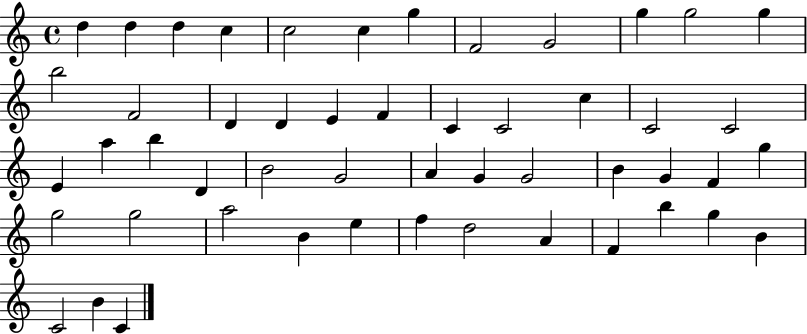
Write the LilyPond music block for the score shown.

{
  \clef treble
  \time 4/4
  \defaultTimeSignature
  \key c \major
  d''4 d''4 d''4 c''4 | c''2 c''4 g''4 | f'2 g'2 | g''4 g''2 g''4 | \break b''2 f'2 | d'4 d'4 e'4 f'4 | c'4 c'2 c''4 | c'2 c'2 | \break e'4 a''4 b''4 d'4 | b'2 g'2 | a'4 g'4 g'2 | b'4 g'4 f'4 g''4 | \break g''2 g''2 | a''2 b'4 e''4 | f''4 d''2 a'4 | f'4 b''4 g''4 b'4 | \break c'2 b'4 c'4 | \bar "|."
}